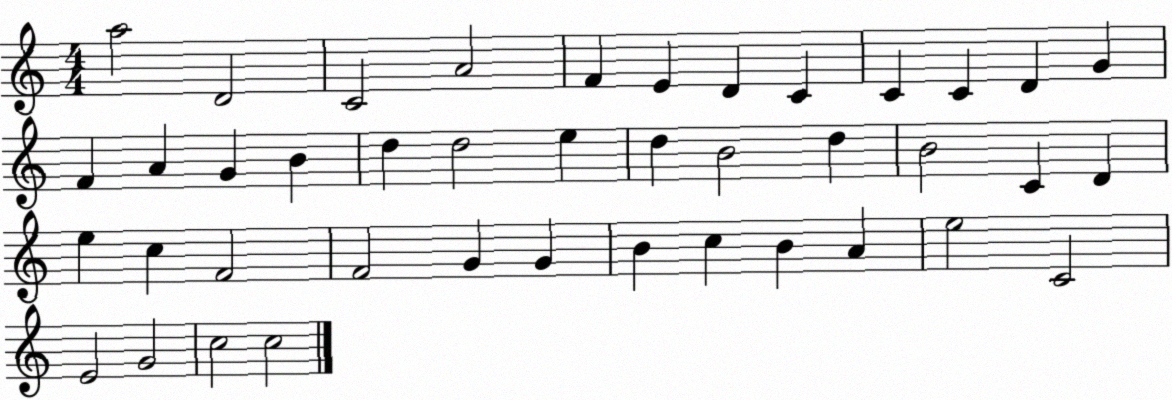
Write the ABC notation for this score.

X:1
T:
M:4/4
L:1/8
K:C
a4 D4 | C4 A4 | F2 E2 D2 C2 | C2 C2 D2 G2 |
F2 A2 G2 B2 | d2 d4 e2 | d2 B4 d2 | B4 C2 D2 |
e2 c2 F4 | F4 G2 G2 | B2 c2 B2 A2 | e4 C4 |
E4 G4 | c4 c4 |]